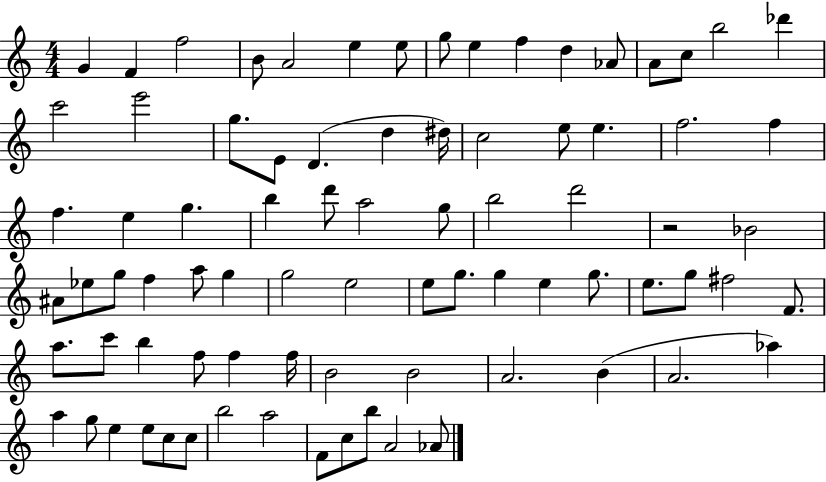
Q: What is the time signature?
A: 4/4